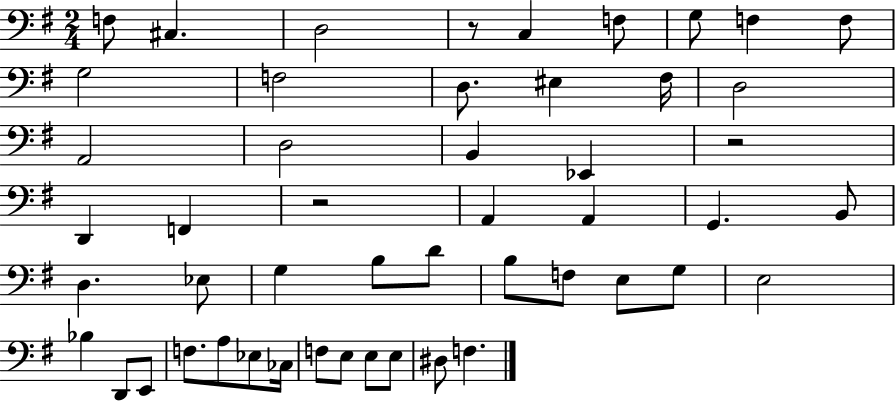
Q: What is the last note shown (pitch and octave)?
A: F3